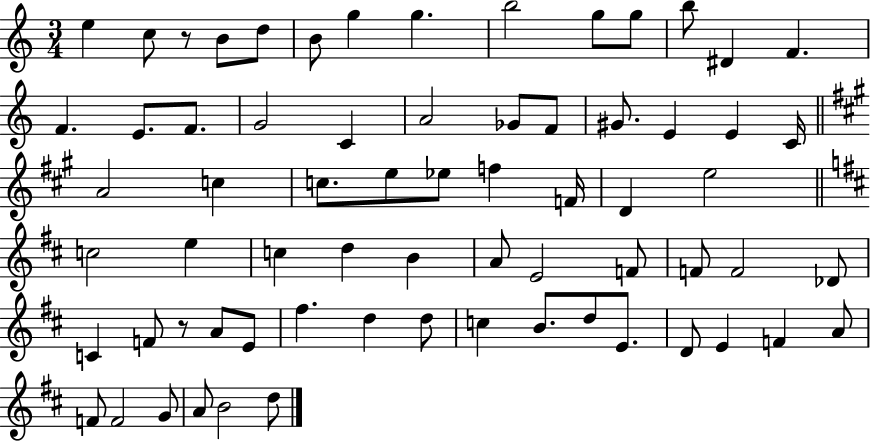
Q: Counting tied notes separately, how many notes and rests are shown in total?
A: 68